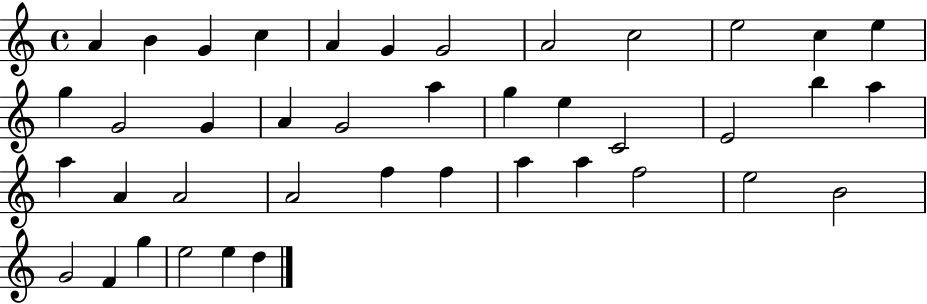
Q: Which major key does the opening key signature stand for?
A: C major